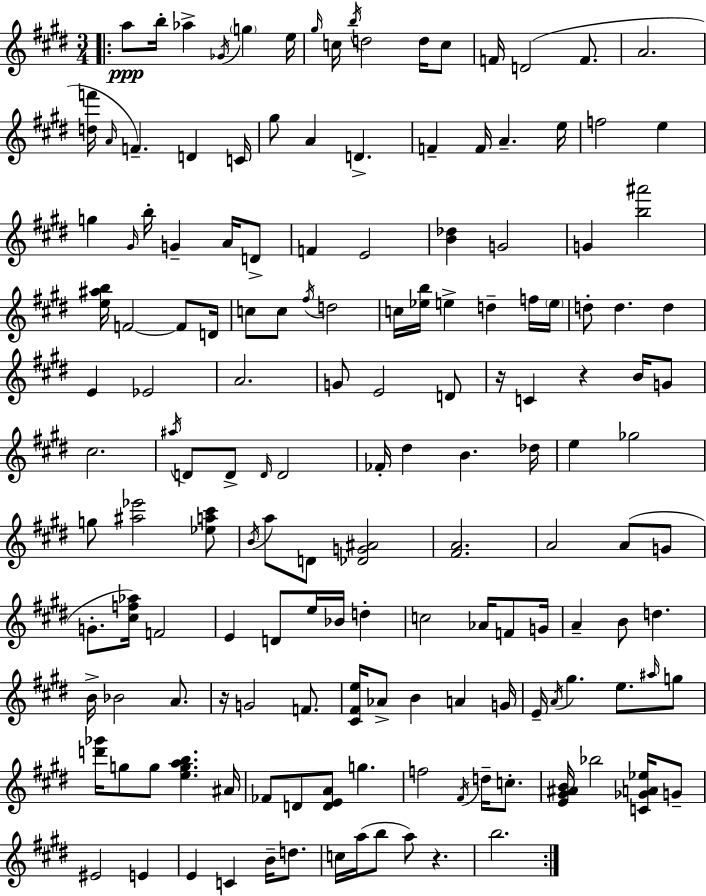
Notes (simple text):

A5/e B5/s Ab5/q {Gb4/s} G5/q E5/s {G#5/s} C5/s {B5/s} D5/h D5/s C5/e F4/s D4/h F4/e. A4/h. [D5,F6]/s {A4/s} F4/q. D4/q C4/s G#5/e A4/q D4/q. F4/q F4/s A4/q. E5/s F5/h E5/q G5/q {G#4/s} B5/s G4/q A4/s D4/e F4/q E4/h [B4,Db5]/q G4/h G4/q [B5,A#6]/h [E5,A#5,B5]/s F4/h F4/e D4/s C5/e C5/e {F#5/s} D5/h C5/s [Eb5,B5]/s E5/q D5/q F5/s E5/s D5/e D5/q. D5/q E4/q Eb4/h A4/h. G4/e E4/h D4/e R/s C4/q R/q B4/s G4/e C#5/h. {A#5/s} D4/e D4/e {D4/s} D4/h Fb4/s D#5/q B4/q. Db5/s E5/q Gb5/h G5/e [A#5,Eb6]/h [Eb5,A5,C#6]/e {B4/s} A5/e D4/e [Db4,G4,A#4]/h [F#4,A4]/h. A4/h A4/e G4/e G4/e. [C#5,F5,Ab5]/s F4/h E4/q D4/e E5/s Bb4/s D5/q C5/h Ab4/s F4/e G4/s A4/q B4/e D5/q. B4/s Bb4/h A4/e. R/s G4/h F4/e. [C#4,F#4,E5]/s Ab4/e B4/q A4/q G4/s E4/s {A4/s} G#5/q. E5/e. {A#5/s} G5/e [D6,Gb6]/s G5/e G5/e [E5,G5,A5,B5]/q. A#4/s Fb4/e D4/e [D4,E4,A4]/e G5/q. F5/h {F#4/s} D5/s C5/e. [E4,G#4,A#4,B4]/s Bb5/h [C4,Gb4,A4,Eb5]/s G4/e E#4/h E4/q E4/q C4/q B4/s D5/e. C5/s A5/s B5/e A5/e R/q. B5/h.